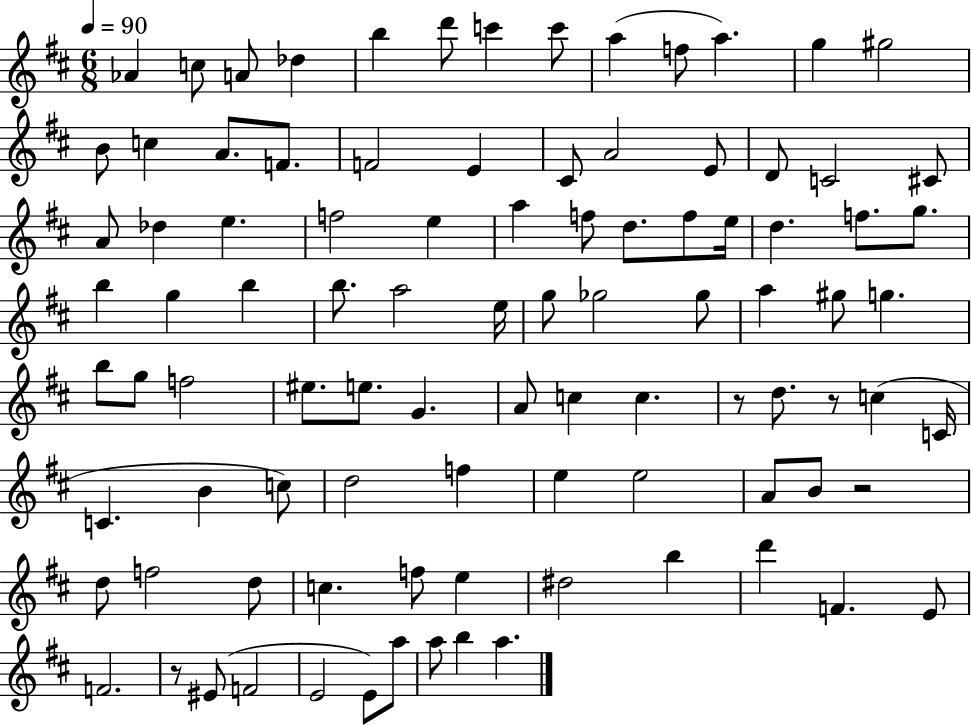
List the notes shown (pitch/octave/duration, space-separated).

Ab4/q C5/e A4/e Db5/q B5/q D6/e C6/q C6/e A5/q F5/e A5/q. G5/q G#5/h B4/e C5/q A4/e. F4/e. F4/h E4/q C#4/e A4/h E4/e D4/e C4/h C#4/e A4/e Db5/q E5/q. F5/h E5/q A5/q F5/e D5/e. F5/e E5/s D5/q. F5/e. G5/e. B5/q G5/q B5/q B5/e. A5/h E5/s G5/e Gb5/h Gb5/e A5/q G#5/e G5/q. B5/e G5/e F5/h E#5/e. E5/e. G4/q. A4/e C5/q C5/q. R/e D5/e. R/e C5/q C4/s C4/q. B4/q C5/e D5/h F5/q E5/q E5/h A4/e B4/e R/h D5/e F5/h D5/e C5/q. F5/e E5/q D#5/h B5/q D6/q F4/q. E4/e F4/h. R/e E#4/e F4/h E4/h E4/e A5/e A5/e B5/q A5/q.